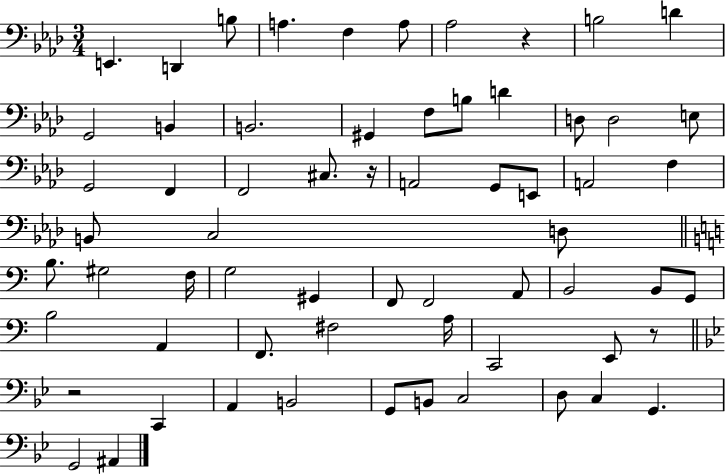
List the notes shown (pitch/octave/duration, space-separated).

E2/q. D2/q B3/e A3/q. F3/q A3/e Ab3/h R/q B3/h D4/q G2/h B2/q B2/h. G#2/q F3/e B3/e D4/q D3/e D3/h E3/e G2/h F2/q F2/h C#3/e. R/s A2/h G2/e E2/e A2/h F3/q B2/e C3/h D3/e B3/e. G#3/h F3/s G3/h G#2/q F2/e F2/h A2/e B2/h B2/e G2/e B3/h A2/q F2/e. F#3/h A3/s C2/h E2/e R/e R/h C2/q A2/q B2/h G2/e B2/e C3/h D3/e C3/q G2/q. G2/h A#2/q